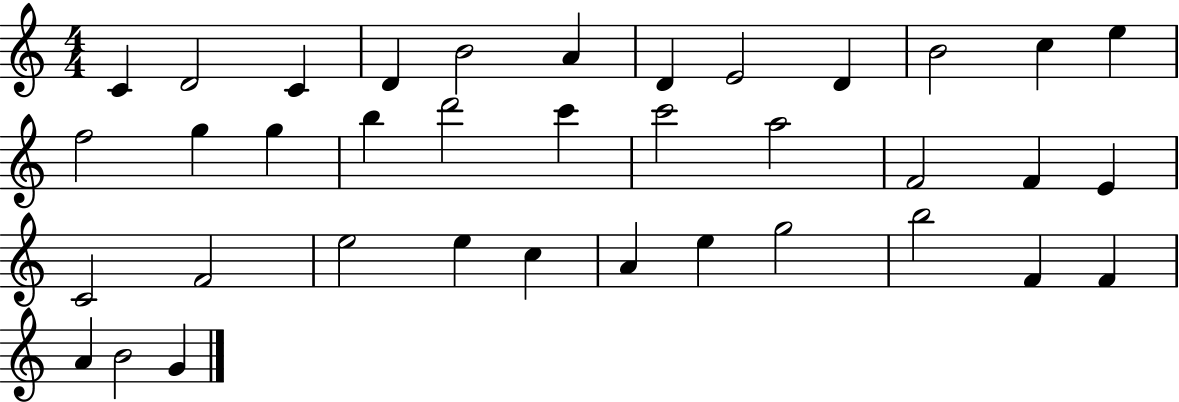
C4/q D4/h C4/q D4/q B4/h A4/q D4/q E4/h D4/q B4/h C5/q E5/q F5/h G5/q G5/q B5/q D6/h C6/q C6/h A5/h F4/h F4/q E4/q C4/h F4/h E5/h E5/q C5/q A4/q E5/q G5/h B5/h F4/q F4/q A4/q B4/h G4/q